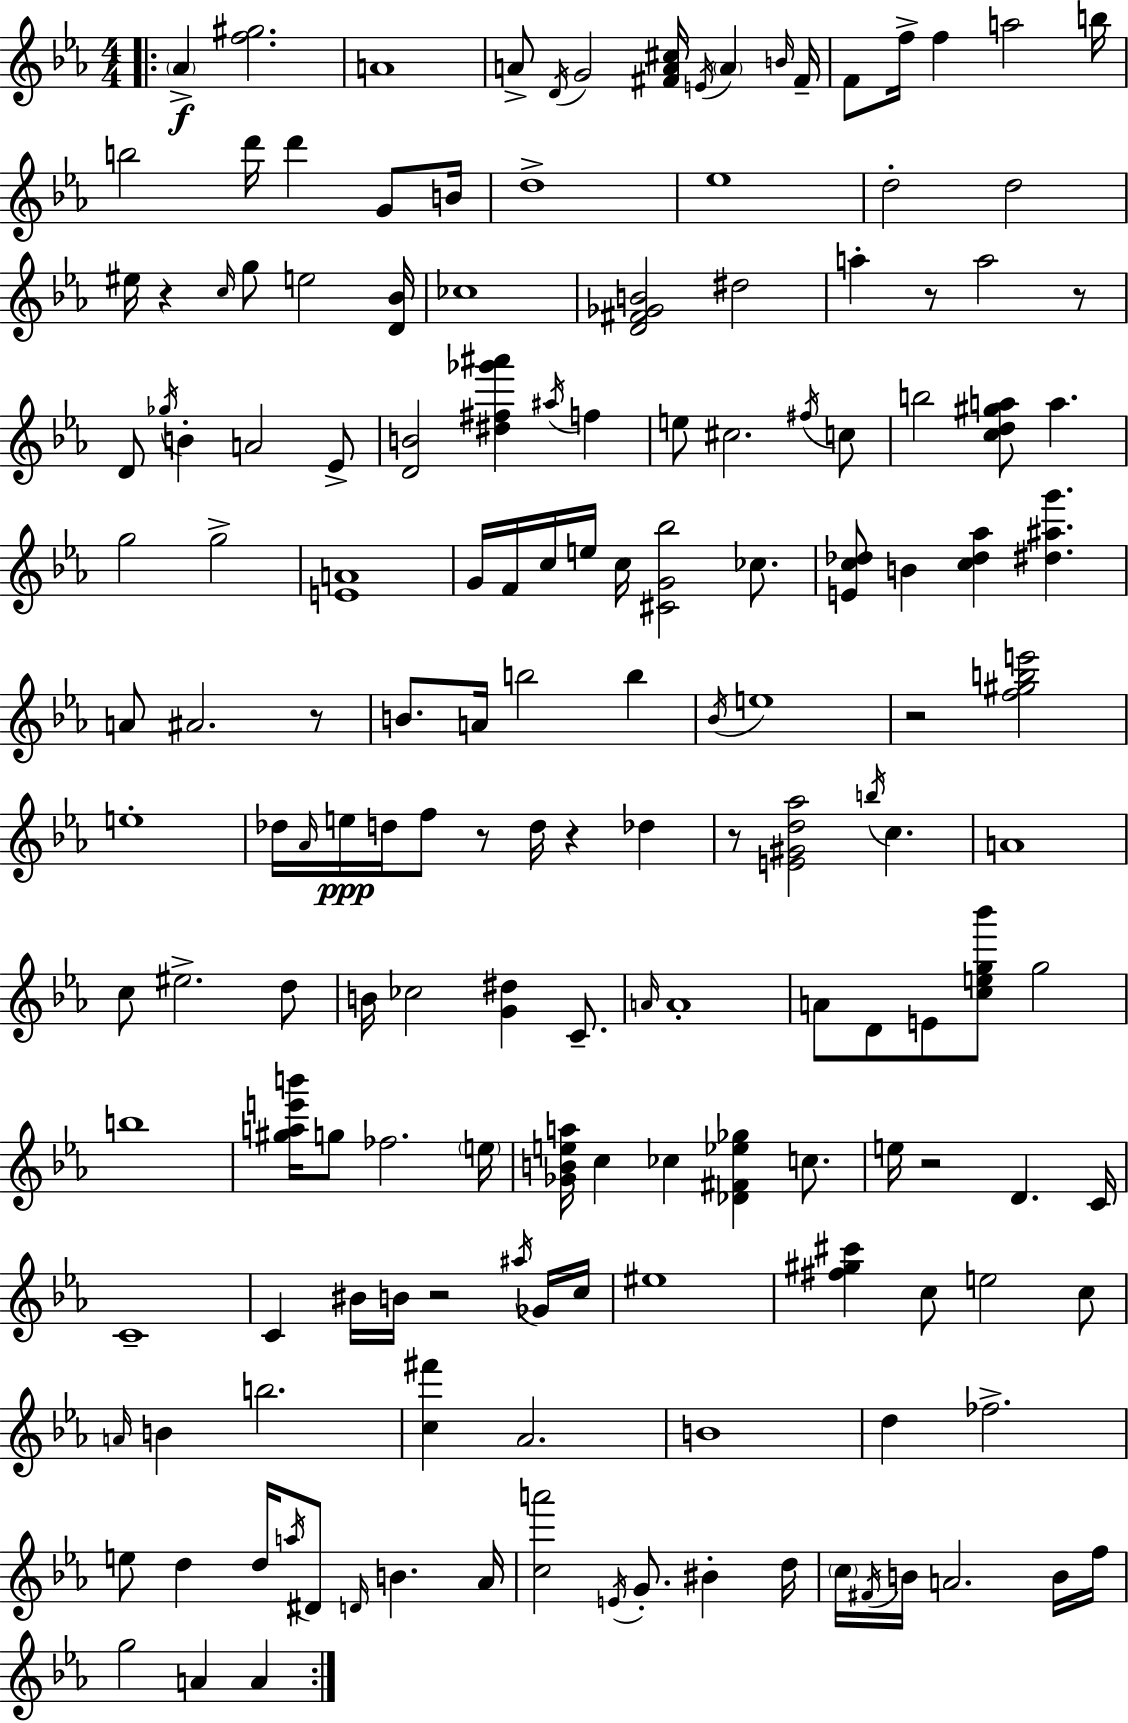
Ab4/q [F5,G#5]/h. A4/w A4/e {D4/s} G4/h [F#4,A4,C#5]/s {E4/s} A4/q {B4/s} F#4/s F4/e F5/s F5/q A5/h B5/s B5/h D6/s D6/q G4/e B4/s D5/w Eb5/w D5/h D5/h E#5/s R/q {C5/s} G5/e E5/h [D4,Bb4]/s Cb5/w [D4,F#4,Gb4,B4]/h D#5/h A5/q R/e A5/h R/e D4/e {Gb5/s} B4/q A4/h Eb4/e [D4,B4]/h [D#5,F#5,Gb6,A#6]/q {A#5/s} F5/q E5/e C#5/h. {F#5/s} C5/e B5/h [C5,D5,G#5,A5]/e A5/q. G5/h G5/h [E4,A4]/w G4/s F4/s C5/s E5/s C5/s [C#4,G4,Bb5]/h Cb5/e. [E4,C5,Db5]/e B4/q [C5,Db5,Ab5]/q [D#5,A#5,G6]/q. A4/e A#4/h. R/e B4/e. A4/s B5/h B5/q {Bb4/s} E5/w R/h [F5,G#5,B5,E6]/h E5/w Db5/s {Ab4/s} E5/s D5/s F5/e R/e D5/s R/q Db5/q R/e [E4,G#4,D5,Ab5]/h {B5/s} C5/q. A4/w C5/e E#5/h. D5/e B4/s Cb5/h [G4,D#5]/q C4/e. {A4/s} A4/w A4/e D4/e E4/e [C5,E5,G5,Bb6]/e G5/h B5/w [G#5,A5,E6,B6]/s G5/e Fb5/h. E5/s [Gb4,B4,E5,A5]/s C5/q Cb5/q [Db4,F#4,Eb5,Gb5]/q C5/e. E5/s R/h D4/q. C4/s C4/w C4/q B#4/s B4/s R/h {A#5/s} Gb4/s C5/s E#5/w [F#5,G#5,C#6]/q C5/e E5/h C5/e {A4/s} B4/q B5/h. [C5,F#6]/q Ab4/h. B4/w D5/q Fb5/h. E5/e D5/q D5/s {A5/s} D#4/e {D4/s} B4/q. Ab4/s [C5,A6]/h {E4/s} G4/e. B#4/q D5/s C5/s {F#4/s} B4/s A4/h. B4/s F5/s G5/h A4/q A4/q